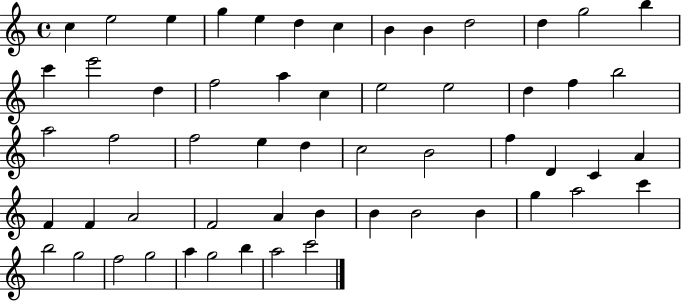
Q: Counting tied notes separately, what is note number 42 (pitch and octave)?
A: B4